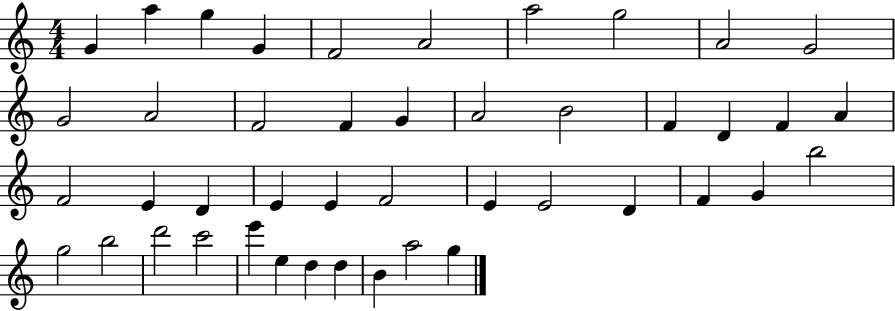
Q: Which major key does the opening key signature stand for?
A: C major